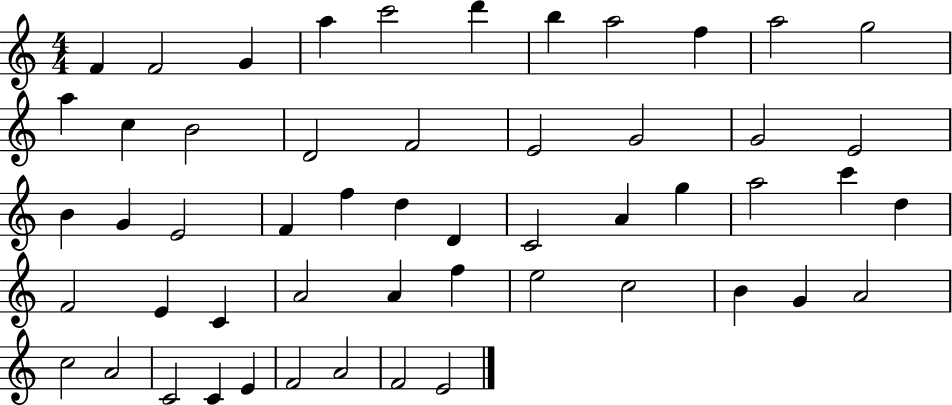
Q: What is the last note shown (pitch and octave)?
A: E4